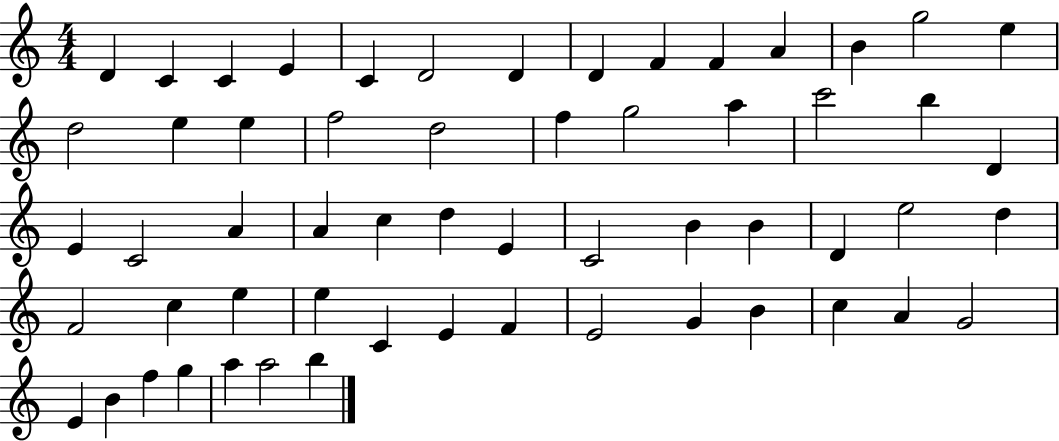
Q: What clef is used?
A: treble